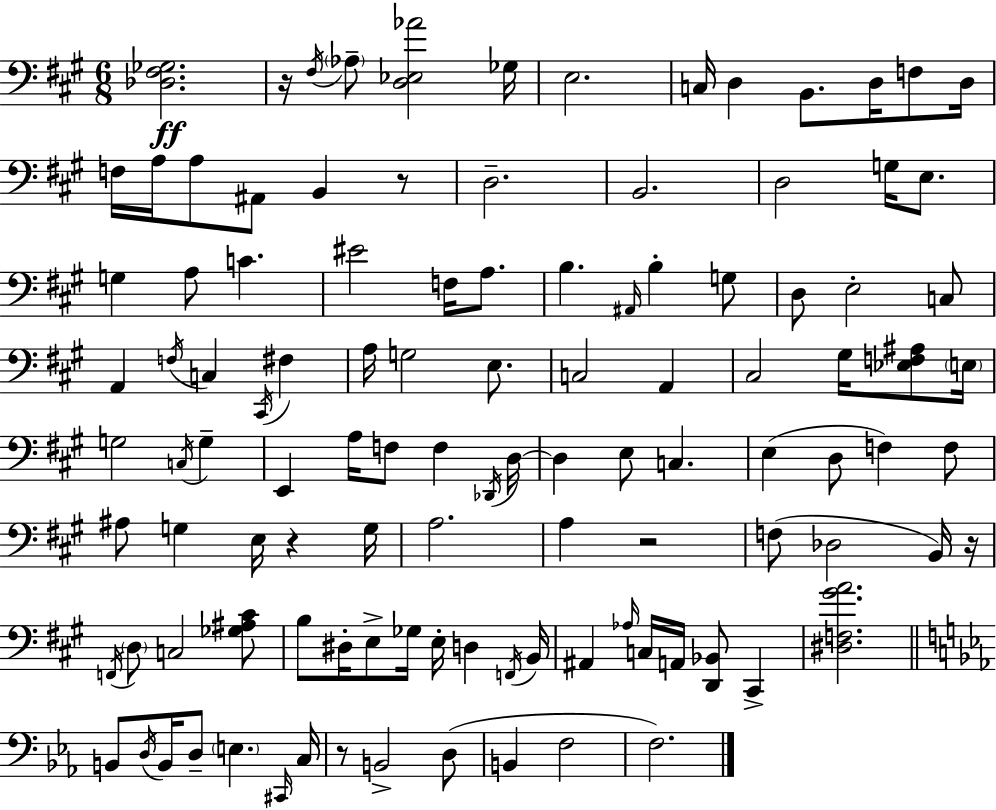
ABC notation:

X:1
T:
M:6/8
L:1/8
K:A clef=bass
!ff![_D,F,_G,]6 | z/2 {/F,/2} !tenuto!_A, [D,_E,_A]4 _G,/2 | E,6 | =C,/2 D,2 B,,3/2 D,/2 =F, D,/2 |
=F,/2 A,/2 A, ^A,, B,,2 z | !tenuto!D,6 | B,,6 | D,4 =G,/2 E,3/2 |
=G,2 A, =C3 | ^E4 =F,/2 A,3/2 | B,3 {^A,,/2} .B,2 =G, | D, .E,4 =C, |
A,,2 {/=F,/2} =C,2 {/^C,,/2} ^F,2 | A,/2 =G,4 E,3/2 | =C,4 A,,2 | C,4 G,/2 [_E,=F,^A,] =E,/2 |
=G,4 {/=C,/2} !tenuto!=G,2 | E,,2 A,/2 =F, =F,2 {/_D,,/2} =D,/2- | D,2 E, =C,3 | (E,2 D, =F,2) =F, |
^A, =G,2 E,/2 z2 =G,/2 | A,6 | A,2 z4 | (=F, _D,4 B,,/2) z/2 |
{/=F,,/2} D, =C,4 [_G,^A,^C] | B, .^D,/2 !accent!E, _G,/2 .E,/2 =D,2 {/=F,,/2} B,,/2 | ^A,,2 {_A,/2} =C,/2 =A,,/2 [D,,_B,,] !accent!^C,,2 | [^D,=F,GA]6 ||
K:Cm clef=bass
=B,, {/D,/2} =B,,/2 !tenuto!D, =E,3 {^C,,/2} =C,/2 | z !accent!=B,,4 (D, | =B,,2 F,4 | F,6) |]